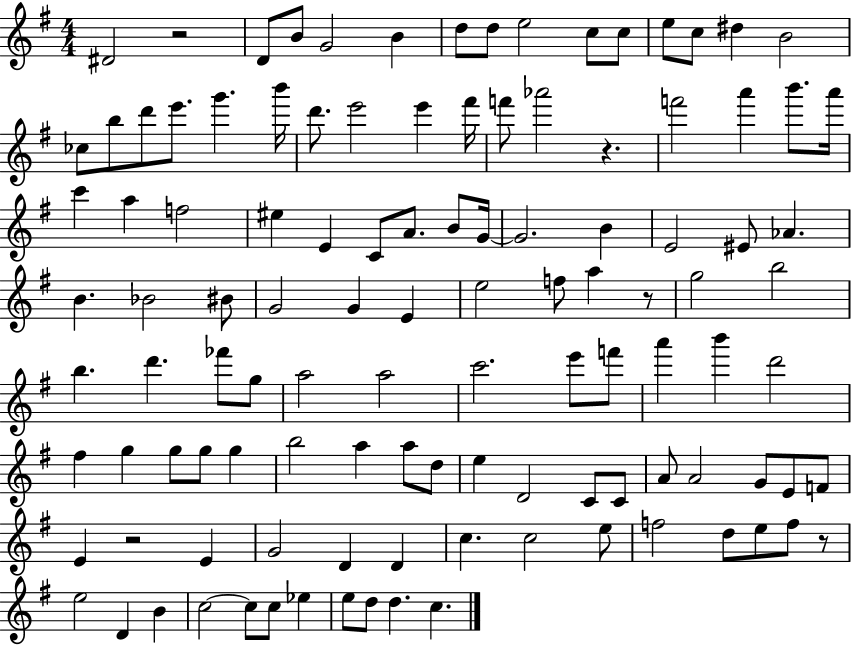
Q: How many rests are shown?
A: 5